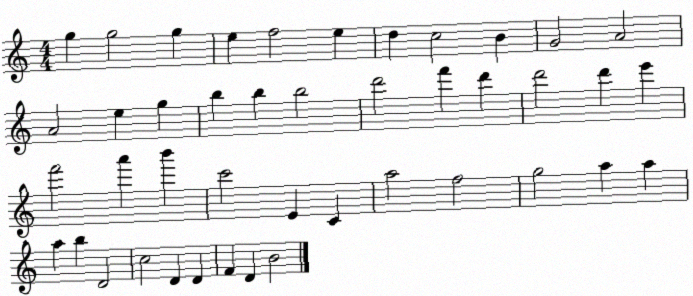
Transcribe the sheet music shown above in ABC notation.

X:1
T:
M:4/4
L:1/8
K:C
g2 g4 g2 | e2 f4 e2 | d2 c4 B2 | G4 A4 |
A4 e2 g2 | b2 b2 b4 | d'4 f'2 d'2 | d'4 d'2 e'2 |
f'4 a'2 b'2 | c'4 E2 C2 | a4 f4 | g4 a2 a2 |
a2 b2 D4 | c4 D2 D2 | F2 D2 B4 |]